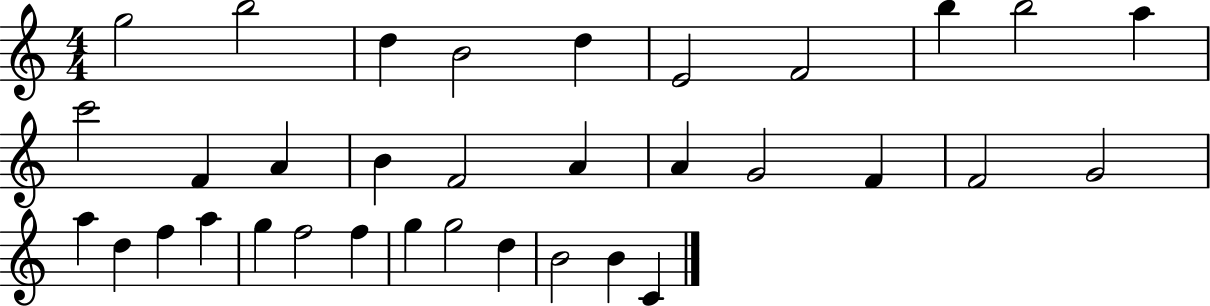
{
  \clef treble
  \numericTimeSignature
  \time 4/4
  \key c \major
  g''2 b''2 | d''4 b'2 d''4 | e'2 f'2 | b''4 b''2 a''4 | \break c'''2 f'4 a'4 | b'4 f'2 a'4 | a'4 g'2 f'4 | f'2 g'2 | \break a''4 d''4 f''4 a''4 | g''4 f''2 f''4 | g''4 g''2 d''4 | b'2 b'4 c'4 | \break \bar "|."
}